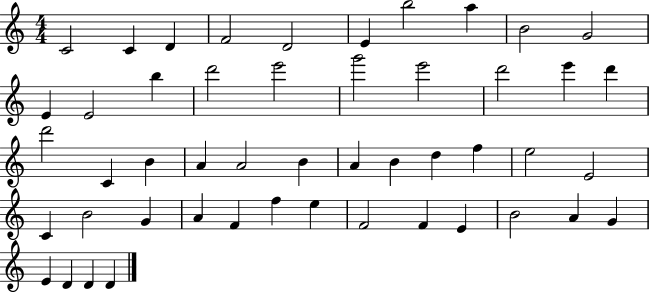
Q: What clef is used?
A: treble